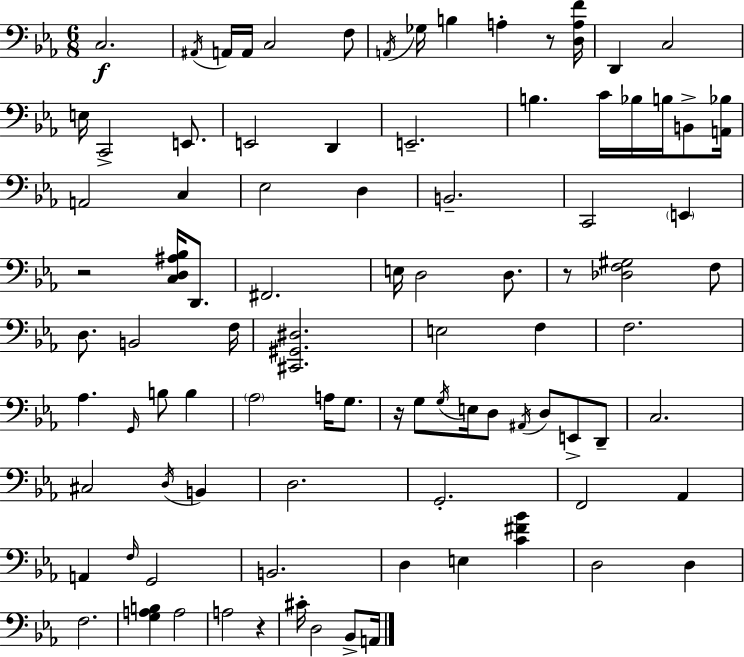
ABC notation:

X:1
T:
M:6/8
L:1/8
K:Cm clef=bass
!f!C,6 | {/^A,,/2} =A,,/2 =A,,/2 C,4 F, | {/=A,,/2} _G,/2 =B,2 .=A,2 z [D,=A,F]/2 | D,,2 C,4 |
=E,/2 !accent!C,,4 =E,,3/2 | =E,,4 D,,2 | !tenuto!=E,,6 | =B,3 C/2 _B,/2 =B,/2 !accent!=B,, [=A,,_B,]/2 |
=A,,4 C,2 | E,4 D,2 | !tenuto!=B,,6 | C,,4 =E,,2 |
z4 [C,D,^A,B,]/2 D,,3/2 | ^F,,6 | =E,/2 D,4 D,3/2 | z [_D,F,^G,]4 F, |
D,3/2 =B,,4 F,/2 | [^C,,^G,,^D,]6 | =E,4 F,2 | F,6 |
A,3 {G,,/2} =B, =B,2 | A,4 =A,/2 G,3/2 | z/2 G, {/G,/2} =E,/2 D, {/^A,,/2} D, !accent!=E,, !tenuto!D,, | C,6 |
^C,4 {/D,/2} =B,,2 | D,6 | .G,,6 | F,,4 A,,2 |
=A,,2 {F,/2} G,,4 | =B,,6 | D,2 =E,2 [C^FB]2 | D,4 D,2 |
F,6 | [G,=A,=B,]2 =A,4 | =A,4 z2 | .^C/2 D,4 !accent!B,, =A,,/2 |]